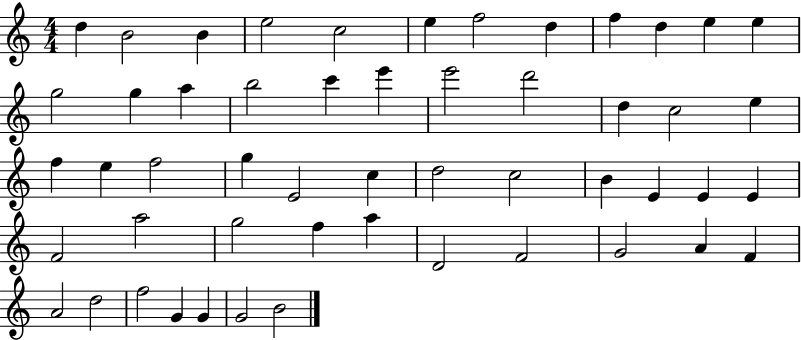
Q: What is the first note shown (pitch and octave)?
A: D5